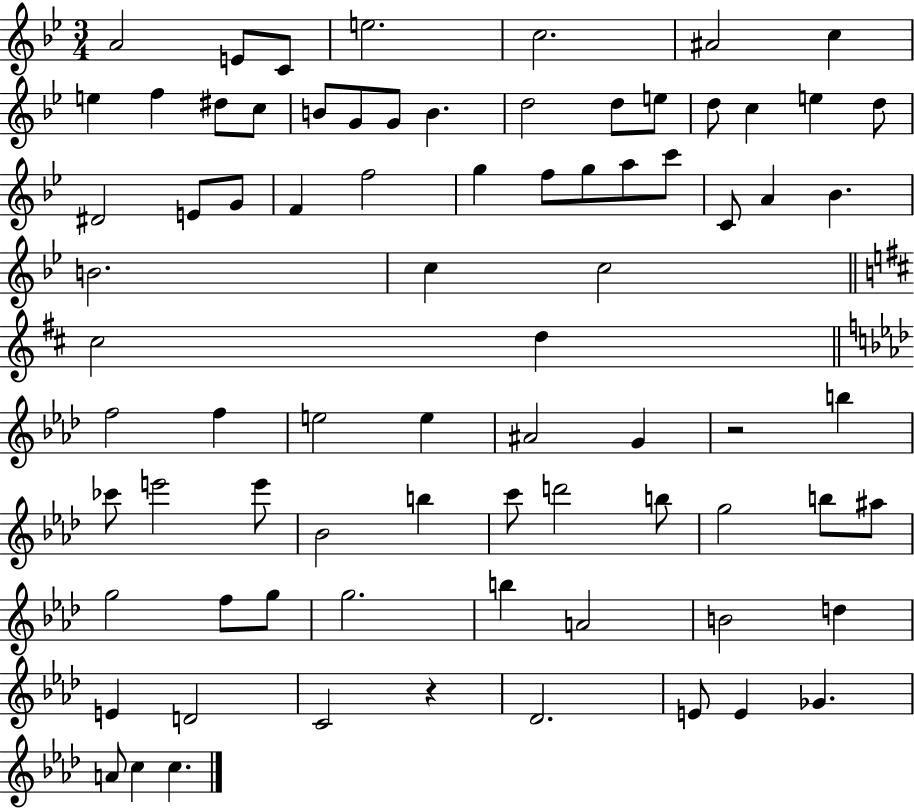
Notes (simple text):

A4/h E4/e C4/e E5/h. C5/h. A#4/h C5/q E5/q F5/q D#5/e C5/e B4/e G4/e G4/e B4/q. D5/h D5/e E5/e D5/e C5/q E5/q D5/e D#4/h E4/e G4/e F4/q F5/h G5/q F5/e G5/e A5/e C6/e C4/e A4/q Bb4/q. B4/h. C5/q C5/h C#5/h D5/q F5/h F5/q E5/h E5/q A#4/h G4/q R/h B5/q Cb6/e E6/h E6/e Bb4/h B5/q C6/e D6/h B5/e G5/h B5/e A#5/e G5/h F5/e G5/e G5/h. B5/q A4/h B4/h D5/q E4/q D4/h C4/h R/q Db4/h. E4/e E4/q Gb4/q. A4/e C5/q C5/q.